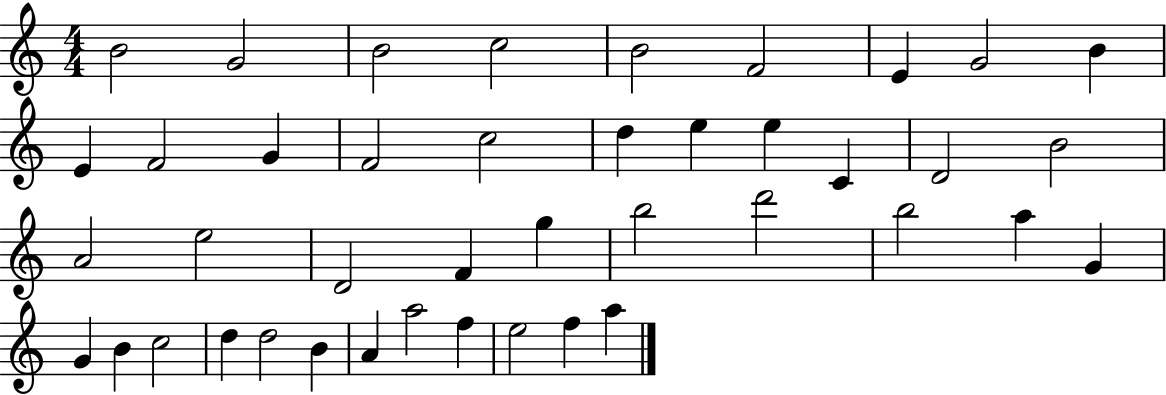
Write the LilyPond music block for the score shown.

{
  \clef treble
  \numericTimeSignature
  \time 4/4
  \key c \major
  b'2 g'2 | b'2 c''2 | b'2 f'2 | e'4 g'2 b'4 | \break e'4 f'2 g'4 | f'2 c''2 | d''4 e''4 e''4 c'4 | d'2 b'2 | \break a'2 e''2 | d'2 f'4 g''4 | b''2 d'''2 | b''2 a''4 g'4 | \break g'4 b'4 c''2 | d''4 d''2 b'4 | a'4 a''2 f''4 | e''2 f''4 a''4 | \break \bar "|."
}